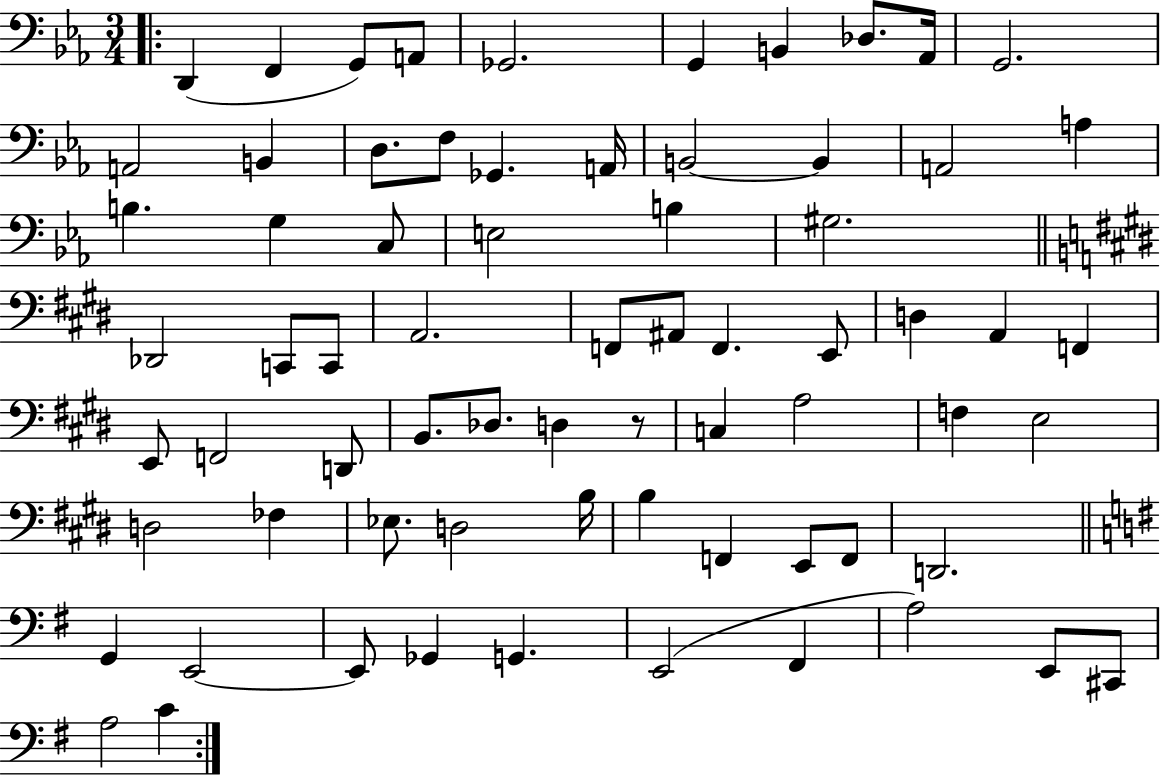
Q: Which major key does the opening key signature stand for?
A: Eb major